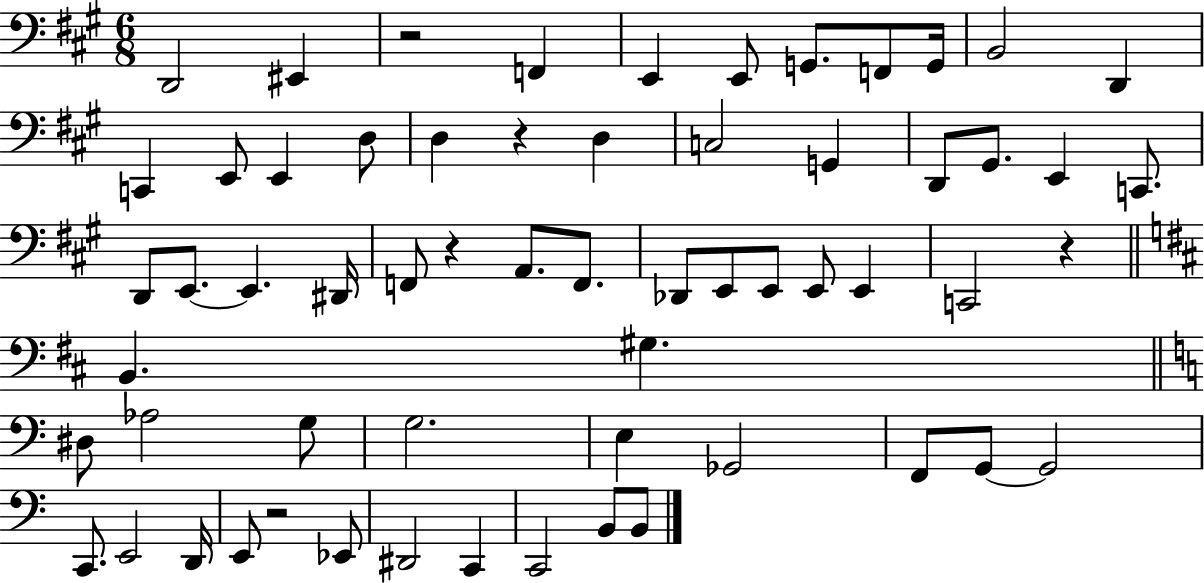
D2/h E#2/q R/h F2/q E2/q E2/e G2/e. F2/e G2/s B2/h D2/q C2/q E2/e E2/q D3/e D3/q R/q D3/q C3/h G2/q D2/e G#2/e. E2/q C2/e. D2/e E2/e. E2/q. D#2/s F2/e R/q A2/e. F2/e. Db2/e E2/e E2/e E2/e E2/q C2/h R/q B2/q. G#3/q. D#3/e Ab3/h G3/e G3/h. E3/q Gb2/h F2/e G2/e G2/h C2/e. E2/h D2/s E2/e R/h Eb2/e D#2/h C2/q C2/h B2/e B2/e